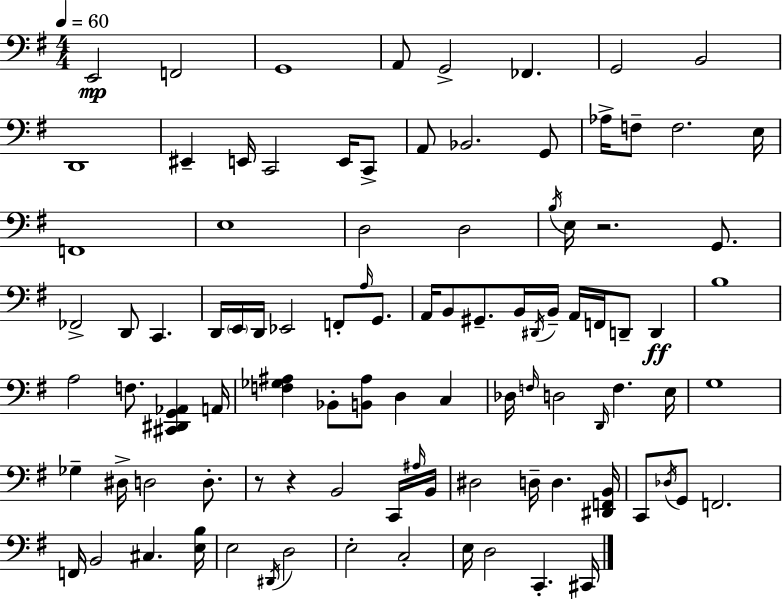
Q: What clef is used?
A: bass